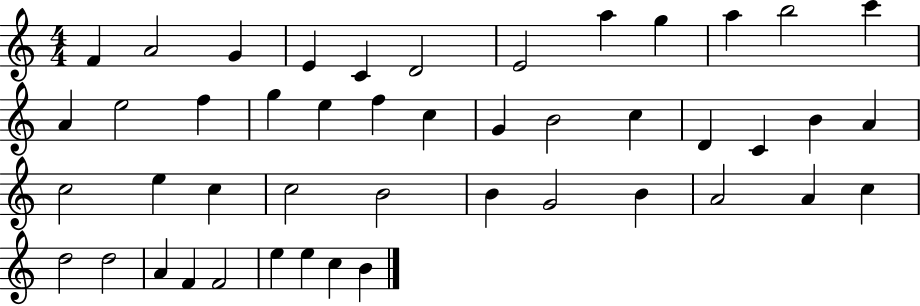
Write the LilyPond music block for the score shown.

{
  \clef treble
  \numericTimeSignature
  \time 4/4
  \key c \major
  f'4 a'2 g'4 | e'4 c'4 d'2 | e'2 a''4 g''4 | a''4 b''2 c'''4 | \break a'4 e''2 f''4 | g''4 e''4 f''4 c''4 | g'4 b'2 c''4 | d'4 c'4 b'4 a'4 | \break c''2 e''4 c''4 | c''2 b'2 | b'4 g'2 b'4 | a'2 a'4 c''4 | \break d''2 d''2 | a'4 f'4 f'2 | e''4 e''4 c''4 b'4 | \bar "|."
}